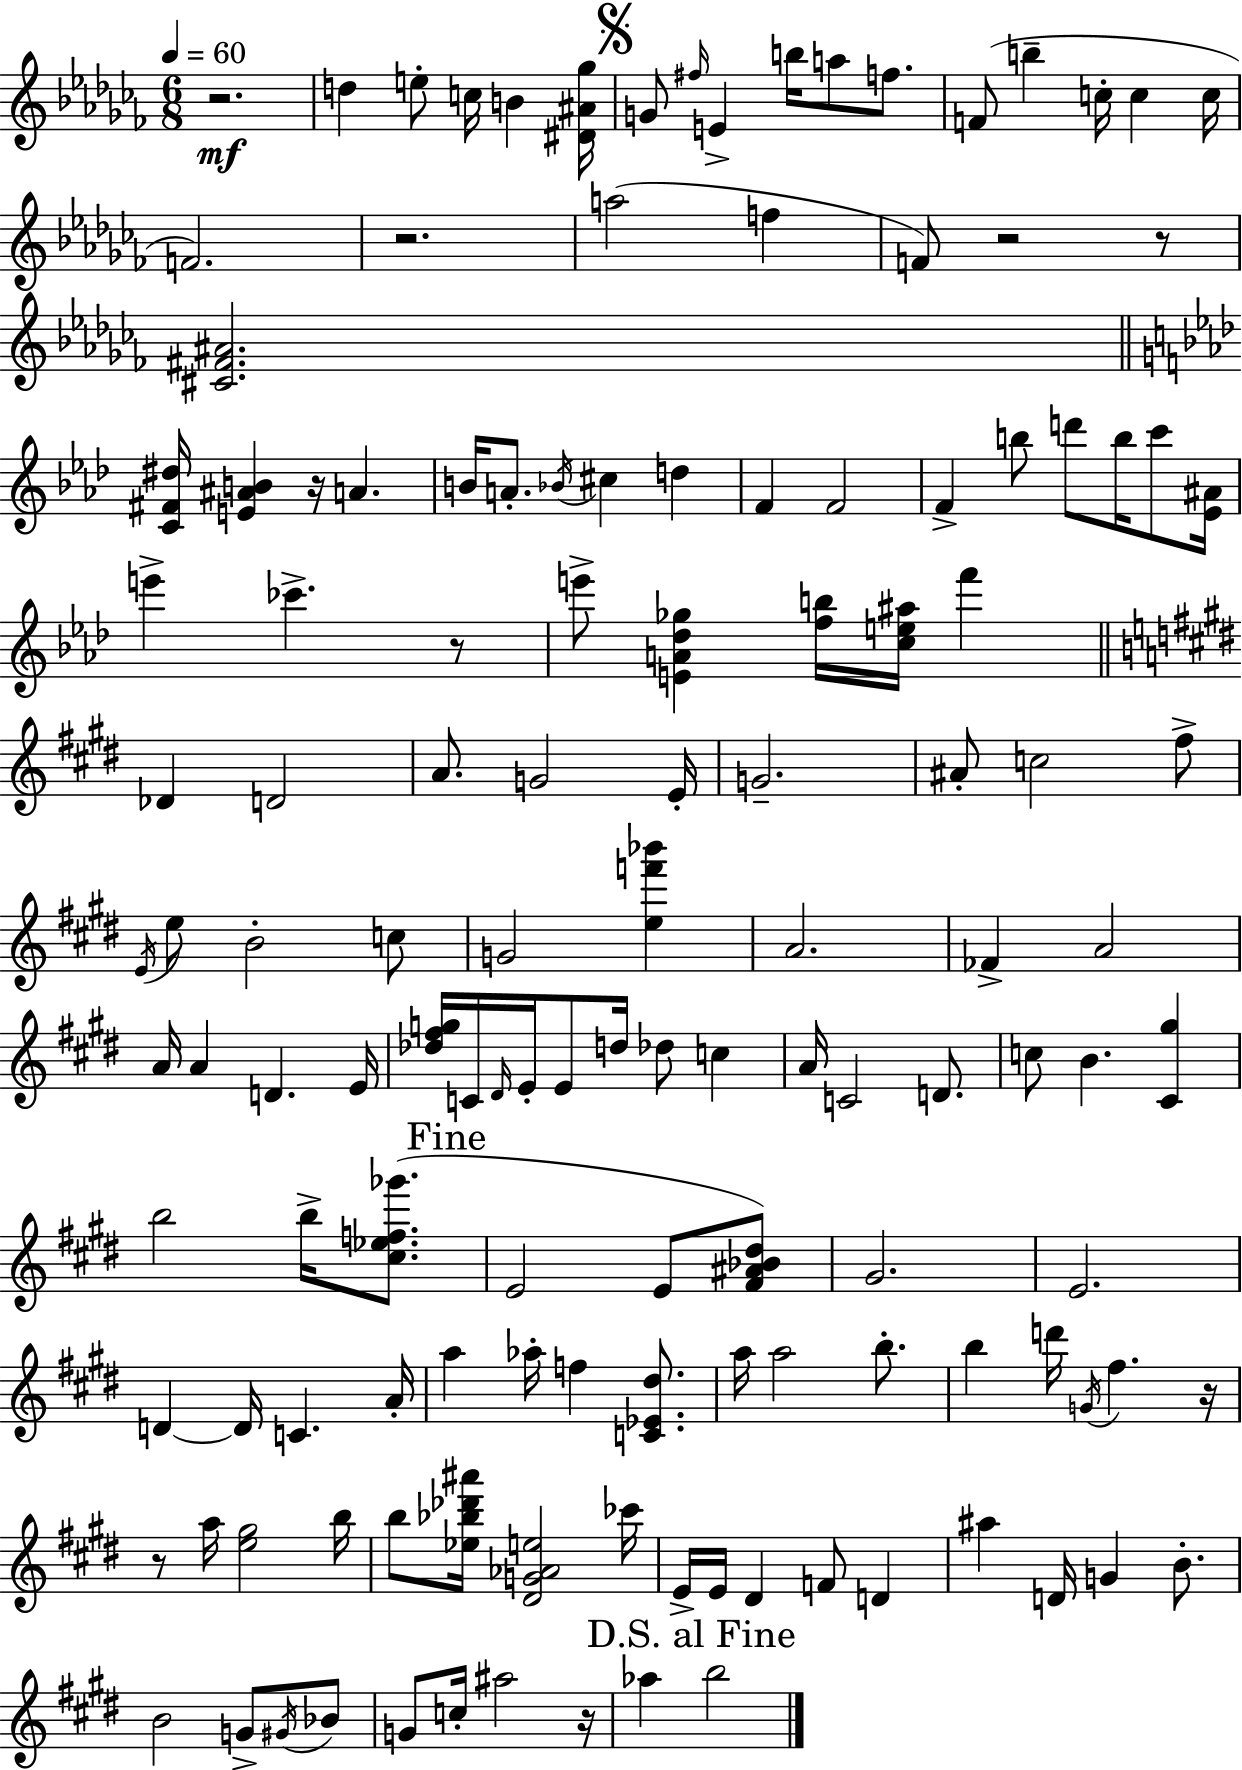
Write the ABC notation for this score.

X:1
T:
M:6/8
L:1/8
Q:1/4=60
K:Abm
!mf!z6 | =d2 .=e =c/2 =B2 [^D^Ag]/2 !segno!| =G {^f/2} !accent!=E2 =b/2 =a =f3/2 | (=F !tenuto!=b2 .=c/2 =c2 =c/2 |
=F6) | z6 | (=a4 =f2 | =F) z4 z |
[^C^F^A]6 ||
K:Ab
[C^F^d]/2 [=E^A=B]2 z/2 =A3 | =B/2 .=A3/2 {/_B/2} ^c2 =d2 | F2 F4 | !accent!F2 =b =d' =b/2 c' [E^A]/2 |
!accent!=e'2 !accent!_c'3 z | !accent!=e' [=E=Ad_g]2 [f=b]/2 [c=e^a]/2 f'2 ||
K:E
_D2 =D4 | A3/2 =G4 .E/2 | !tenuto!=G6 | .^A =c4 !accent!f |
{/E/2} e .B4 =c | =G4 [e=f'_b']2 | A6 | !accent!_F2 A4 |
A/2 A2 =D3 E/2 | [_df=g]/2 =C/2 {^D/2} .E/2 E =d/2 _d =c2 | A/2 =C4 =D3/2 | =c B3 [^Cg]2 |
b4 !accent!b/2 ([c_e=f_g']3/2 "^Fine"| E4 E [F^A_Bd]) | G6 | E6 |
=D2- =D/2 =C3 .A/2 | a2 ._a/2 =f2 [=C_Ed]3/2 | a/2 a4 .b3/2 | b2 =d'/2 {/=G/2} f3 z/2 |
z a/2 [eg]4 b/2 | b [_e_b_d'^a']/2 [^D=G_A=e]4 _c'/2 | !accent!E/2 E/2 D2 =F =D2 | ^a2 =D/2 =G2 .B3/2 |
B4 !accent!=G {/^G/2} _B | =G .=c/2 ^a4 z/2 | _a2 b4 "^D.S. al Fine"|]